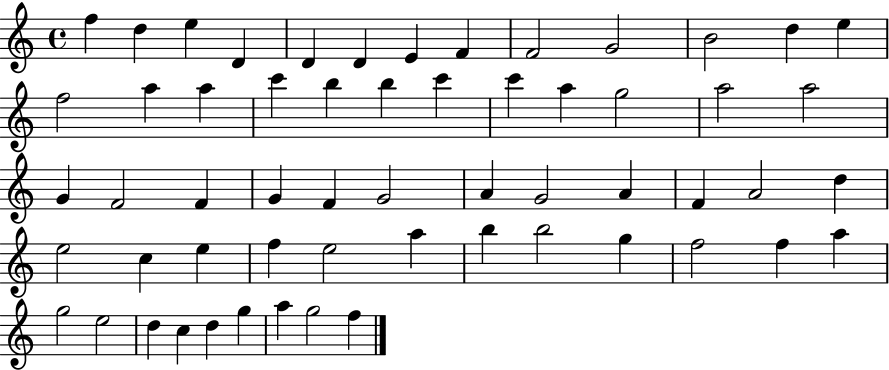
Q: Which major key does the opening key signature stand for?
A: C major